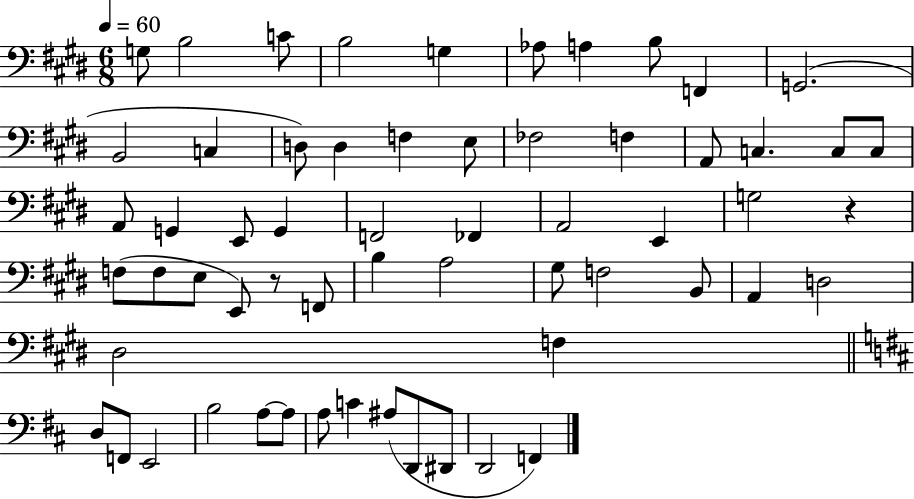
{
  \clef bass
  \numericTimeSignature
  \time 6/8
  \key e \major
  \tempo 4 = 60
  g8 b2 c'8 | b2 g4 | aes8 a4 b8 f,4 | g,2.( | \break b,2 c4 | d8) d4 f4 e8 | fes2 f4 | a,8 c4. c8 c8 | \break a,8 g,4 e,8 g,4 | f,2 fes,4 | a,2 e,4 | g2 r4 | \break f8( f8 e8 e,8) r8 f,8 | b4 a2 | gis8 f2 b,8 | a,4 d2 | \break dis2 f4 | \bar "||" \break \key d \major d8 f,8 e,2 | b2 a8~ a8 | a8 c'4 ais8( d,8 dis,8 | d,2 f,4) | \break \bar "|."
}